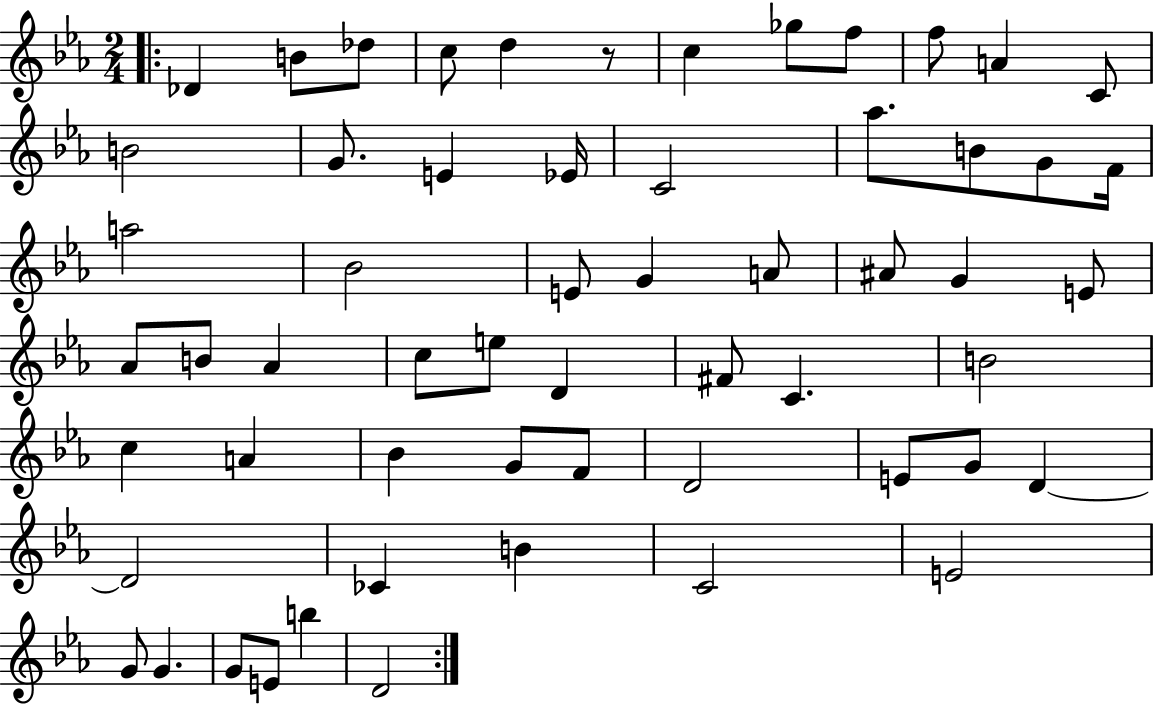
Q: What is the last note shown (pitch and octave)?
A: D4